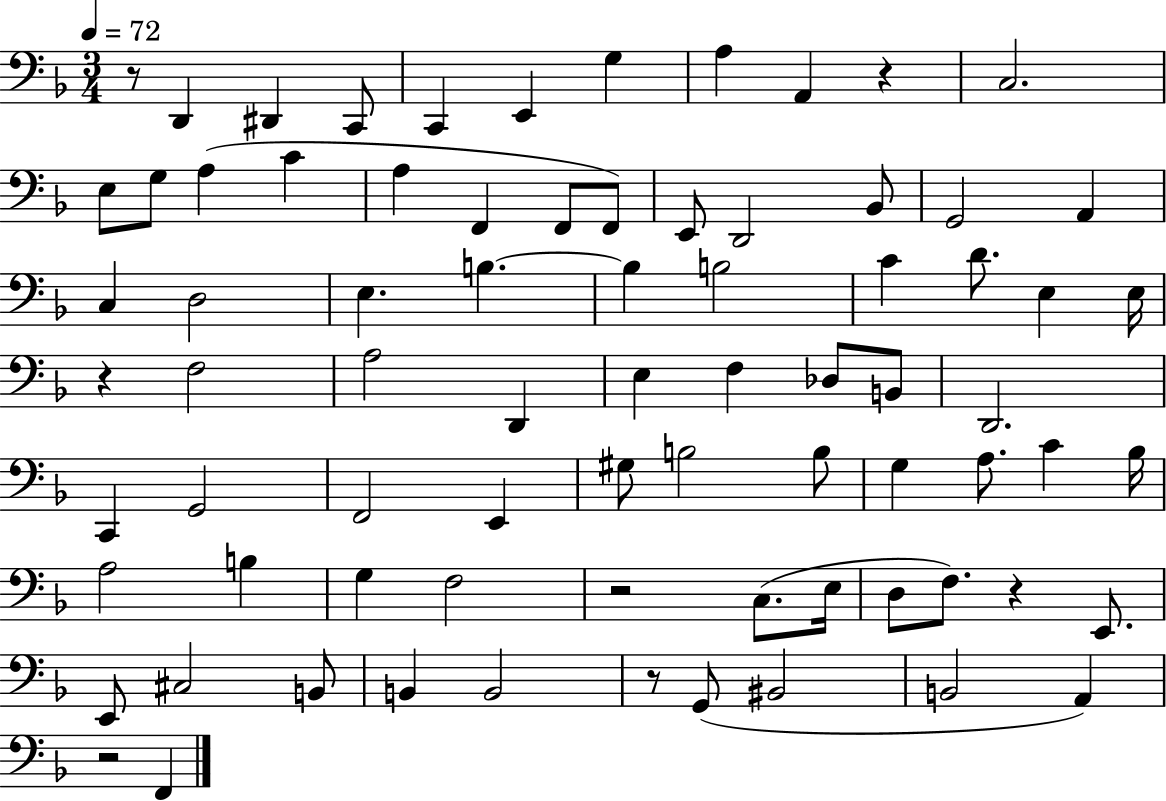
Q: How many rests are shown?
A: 7